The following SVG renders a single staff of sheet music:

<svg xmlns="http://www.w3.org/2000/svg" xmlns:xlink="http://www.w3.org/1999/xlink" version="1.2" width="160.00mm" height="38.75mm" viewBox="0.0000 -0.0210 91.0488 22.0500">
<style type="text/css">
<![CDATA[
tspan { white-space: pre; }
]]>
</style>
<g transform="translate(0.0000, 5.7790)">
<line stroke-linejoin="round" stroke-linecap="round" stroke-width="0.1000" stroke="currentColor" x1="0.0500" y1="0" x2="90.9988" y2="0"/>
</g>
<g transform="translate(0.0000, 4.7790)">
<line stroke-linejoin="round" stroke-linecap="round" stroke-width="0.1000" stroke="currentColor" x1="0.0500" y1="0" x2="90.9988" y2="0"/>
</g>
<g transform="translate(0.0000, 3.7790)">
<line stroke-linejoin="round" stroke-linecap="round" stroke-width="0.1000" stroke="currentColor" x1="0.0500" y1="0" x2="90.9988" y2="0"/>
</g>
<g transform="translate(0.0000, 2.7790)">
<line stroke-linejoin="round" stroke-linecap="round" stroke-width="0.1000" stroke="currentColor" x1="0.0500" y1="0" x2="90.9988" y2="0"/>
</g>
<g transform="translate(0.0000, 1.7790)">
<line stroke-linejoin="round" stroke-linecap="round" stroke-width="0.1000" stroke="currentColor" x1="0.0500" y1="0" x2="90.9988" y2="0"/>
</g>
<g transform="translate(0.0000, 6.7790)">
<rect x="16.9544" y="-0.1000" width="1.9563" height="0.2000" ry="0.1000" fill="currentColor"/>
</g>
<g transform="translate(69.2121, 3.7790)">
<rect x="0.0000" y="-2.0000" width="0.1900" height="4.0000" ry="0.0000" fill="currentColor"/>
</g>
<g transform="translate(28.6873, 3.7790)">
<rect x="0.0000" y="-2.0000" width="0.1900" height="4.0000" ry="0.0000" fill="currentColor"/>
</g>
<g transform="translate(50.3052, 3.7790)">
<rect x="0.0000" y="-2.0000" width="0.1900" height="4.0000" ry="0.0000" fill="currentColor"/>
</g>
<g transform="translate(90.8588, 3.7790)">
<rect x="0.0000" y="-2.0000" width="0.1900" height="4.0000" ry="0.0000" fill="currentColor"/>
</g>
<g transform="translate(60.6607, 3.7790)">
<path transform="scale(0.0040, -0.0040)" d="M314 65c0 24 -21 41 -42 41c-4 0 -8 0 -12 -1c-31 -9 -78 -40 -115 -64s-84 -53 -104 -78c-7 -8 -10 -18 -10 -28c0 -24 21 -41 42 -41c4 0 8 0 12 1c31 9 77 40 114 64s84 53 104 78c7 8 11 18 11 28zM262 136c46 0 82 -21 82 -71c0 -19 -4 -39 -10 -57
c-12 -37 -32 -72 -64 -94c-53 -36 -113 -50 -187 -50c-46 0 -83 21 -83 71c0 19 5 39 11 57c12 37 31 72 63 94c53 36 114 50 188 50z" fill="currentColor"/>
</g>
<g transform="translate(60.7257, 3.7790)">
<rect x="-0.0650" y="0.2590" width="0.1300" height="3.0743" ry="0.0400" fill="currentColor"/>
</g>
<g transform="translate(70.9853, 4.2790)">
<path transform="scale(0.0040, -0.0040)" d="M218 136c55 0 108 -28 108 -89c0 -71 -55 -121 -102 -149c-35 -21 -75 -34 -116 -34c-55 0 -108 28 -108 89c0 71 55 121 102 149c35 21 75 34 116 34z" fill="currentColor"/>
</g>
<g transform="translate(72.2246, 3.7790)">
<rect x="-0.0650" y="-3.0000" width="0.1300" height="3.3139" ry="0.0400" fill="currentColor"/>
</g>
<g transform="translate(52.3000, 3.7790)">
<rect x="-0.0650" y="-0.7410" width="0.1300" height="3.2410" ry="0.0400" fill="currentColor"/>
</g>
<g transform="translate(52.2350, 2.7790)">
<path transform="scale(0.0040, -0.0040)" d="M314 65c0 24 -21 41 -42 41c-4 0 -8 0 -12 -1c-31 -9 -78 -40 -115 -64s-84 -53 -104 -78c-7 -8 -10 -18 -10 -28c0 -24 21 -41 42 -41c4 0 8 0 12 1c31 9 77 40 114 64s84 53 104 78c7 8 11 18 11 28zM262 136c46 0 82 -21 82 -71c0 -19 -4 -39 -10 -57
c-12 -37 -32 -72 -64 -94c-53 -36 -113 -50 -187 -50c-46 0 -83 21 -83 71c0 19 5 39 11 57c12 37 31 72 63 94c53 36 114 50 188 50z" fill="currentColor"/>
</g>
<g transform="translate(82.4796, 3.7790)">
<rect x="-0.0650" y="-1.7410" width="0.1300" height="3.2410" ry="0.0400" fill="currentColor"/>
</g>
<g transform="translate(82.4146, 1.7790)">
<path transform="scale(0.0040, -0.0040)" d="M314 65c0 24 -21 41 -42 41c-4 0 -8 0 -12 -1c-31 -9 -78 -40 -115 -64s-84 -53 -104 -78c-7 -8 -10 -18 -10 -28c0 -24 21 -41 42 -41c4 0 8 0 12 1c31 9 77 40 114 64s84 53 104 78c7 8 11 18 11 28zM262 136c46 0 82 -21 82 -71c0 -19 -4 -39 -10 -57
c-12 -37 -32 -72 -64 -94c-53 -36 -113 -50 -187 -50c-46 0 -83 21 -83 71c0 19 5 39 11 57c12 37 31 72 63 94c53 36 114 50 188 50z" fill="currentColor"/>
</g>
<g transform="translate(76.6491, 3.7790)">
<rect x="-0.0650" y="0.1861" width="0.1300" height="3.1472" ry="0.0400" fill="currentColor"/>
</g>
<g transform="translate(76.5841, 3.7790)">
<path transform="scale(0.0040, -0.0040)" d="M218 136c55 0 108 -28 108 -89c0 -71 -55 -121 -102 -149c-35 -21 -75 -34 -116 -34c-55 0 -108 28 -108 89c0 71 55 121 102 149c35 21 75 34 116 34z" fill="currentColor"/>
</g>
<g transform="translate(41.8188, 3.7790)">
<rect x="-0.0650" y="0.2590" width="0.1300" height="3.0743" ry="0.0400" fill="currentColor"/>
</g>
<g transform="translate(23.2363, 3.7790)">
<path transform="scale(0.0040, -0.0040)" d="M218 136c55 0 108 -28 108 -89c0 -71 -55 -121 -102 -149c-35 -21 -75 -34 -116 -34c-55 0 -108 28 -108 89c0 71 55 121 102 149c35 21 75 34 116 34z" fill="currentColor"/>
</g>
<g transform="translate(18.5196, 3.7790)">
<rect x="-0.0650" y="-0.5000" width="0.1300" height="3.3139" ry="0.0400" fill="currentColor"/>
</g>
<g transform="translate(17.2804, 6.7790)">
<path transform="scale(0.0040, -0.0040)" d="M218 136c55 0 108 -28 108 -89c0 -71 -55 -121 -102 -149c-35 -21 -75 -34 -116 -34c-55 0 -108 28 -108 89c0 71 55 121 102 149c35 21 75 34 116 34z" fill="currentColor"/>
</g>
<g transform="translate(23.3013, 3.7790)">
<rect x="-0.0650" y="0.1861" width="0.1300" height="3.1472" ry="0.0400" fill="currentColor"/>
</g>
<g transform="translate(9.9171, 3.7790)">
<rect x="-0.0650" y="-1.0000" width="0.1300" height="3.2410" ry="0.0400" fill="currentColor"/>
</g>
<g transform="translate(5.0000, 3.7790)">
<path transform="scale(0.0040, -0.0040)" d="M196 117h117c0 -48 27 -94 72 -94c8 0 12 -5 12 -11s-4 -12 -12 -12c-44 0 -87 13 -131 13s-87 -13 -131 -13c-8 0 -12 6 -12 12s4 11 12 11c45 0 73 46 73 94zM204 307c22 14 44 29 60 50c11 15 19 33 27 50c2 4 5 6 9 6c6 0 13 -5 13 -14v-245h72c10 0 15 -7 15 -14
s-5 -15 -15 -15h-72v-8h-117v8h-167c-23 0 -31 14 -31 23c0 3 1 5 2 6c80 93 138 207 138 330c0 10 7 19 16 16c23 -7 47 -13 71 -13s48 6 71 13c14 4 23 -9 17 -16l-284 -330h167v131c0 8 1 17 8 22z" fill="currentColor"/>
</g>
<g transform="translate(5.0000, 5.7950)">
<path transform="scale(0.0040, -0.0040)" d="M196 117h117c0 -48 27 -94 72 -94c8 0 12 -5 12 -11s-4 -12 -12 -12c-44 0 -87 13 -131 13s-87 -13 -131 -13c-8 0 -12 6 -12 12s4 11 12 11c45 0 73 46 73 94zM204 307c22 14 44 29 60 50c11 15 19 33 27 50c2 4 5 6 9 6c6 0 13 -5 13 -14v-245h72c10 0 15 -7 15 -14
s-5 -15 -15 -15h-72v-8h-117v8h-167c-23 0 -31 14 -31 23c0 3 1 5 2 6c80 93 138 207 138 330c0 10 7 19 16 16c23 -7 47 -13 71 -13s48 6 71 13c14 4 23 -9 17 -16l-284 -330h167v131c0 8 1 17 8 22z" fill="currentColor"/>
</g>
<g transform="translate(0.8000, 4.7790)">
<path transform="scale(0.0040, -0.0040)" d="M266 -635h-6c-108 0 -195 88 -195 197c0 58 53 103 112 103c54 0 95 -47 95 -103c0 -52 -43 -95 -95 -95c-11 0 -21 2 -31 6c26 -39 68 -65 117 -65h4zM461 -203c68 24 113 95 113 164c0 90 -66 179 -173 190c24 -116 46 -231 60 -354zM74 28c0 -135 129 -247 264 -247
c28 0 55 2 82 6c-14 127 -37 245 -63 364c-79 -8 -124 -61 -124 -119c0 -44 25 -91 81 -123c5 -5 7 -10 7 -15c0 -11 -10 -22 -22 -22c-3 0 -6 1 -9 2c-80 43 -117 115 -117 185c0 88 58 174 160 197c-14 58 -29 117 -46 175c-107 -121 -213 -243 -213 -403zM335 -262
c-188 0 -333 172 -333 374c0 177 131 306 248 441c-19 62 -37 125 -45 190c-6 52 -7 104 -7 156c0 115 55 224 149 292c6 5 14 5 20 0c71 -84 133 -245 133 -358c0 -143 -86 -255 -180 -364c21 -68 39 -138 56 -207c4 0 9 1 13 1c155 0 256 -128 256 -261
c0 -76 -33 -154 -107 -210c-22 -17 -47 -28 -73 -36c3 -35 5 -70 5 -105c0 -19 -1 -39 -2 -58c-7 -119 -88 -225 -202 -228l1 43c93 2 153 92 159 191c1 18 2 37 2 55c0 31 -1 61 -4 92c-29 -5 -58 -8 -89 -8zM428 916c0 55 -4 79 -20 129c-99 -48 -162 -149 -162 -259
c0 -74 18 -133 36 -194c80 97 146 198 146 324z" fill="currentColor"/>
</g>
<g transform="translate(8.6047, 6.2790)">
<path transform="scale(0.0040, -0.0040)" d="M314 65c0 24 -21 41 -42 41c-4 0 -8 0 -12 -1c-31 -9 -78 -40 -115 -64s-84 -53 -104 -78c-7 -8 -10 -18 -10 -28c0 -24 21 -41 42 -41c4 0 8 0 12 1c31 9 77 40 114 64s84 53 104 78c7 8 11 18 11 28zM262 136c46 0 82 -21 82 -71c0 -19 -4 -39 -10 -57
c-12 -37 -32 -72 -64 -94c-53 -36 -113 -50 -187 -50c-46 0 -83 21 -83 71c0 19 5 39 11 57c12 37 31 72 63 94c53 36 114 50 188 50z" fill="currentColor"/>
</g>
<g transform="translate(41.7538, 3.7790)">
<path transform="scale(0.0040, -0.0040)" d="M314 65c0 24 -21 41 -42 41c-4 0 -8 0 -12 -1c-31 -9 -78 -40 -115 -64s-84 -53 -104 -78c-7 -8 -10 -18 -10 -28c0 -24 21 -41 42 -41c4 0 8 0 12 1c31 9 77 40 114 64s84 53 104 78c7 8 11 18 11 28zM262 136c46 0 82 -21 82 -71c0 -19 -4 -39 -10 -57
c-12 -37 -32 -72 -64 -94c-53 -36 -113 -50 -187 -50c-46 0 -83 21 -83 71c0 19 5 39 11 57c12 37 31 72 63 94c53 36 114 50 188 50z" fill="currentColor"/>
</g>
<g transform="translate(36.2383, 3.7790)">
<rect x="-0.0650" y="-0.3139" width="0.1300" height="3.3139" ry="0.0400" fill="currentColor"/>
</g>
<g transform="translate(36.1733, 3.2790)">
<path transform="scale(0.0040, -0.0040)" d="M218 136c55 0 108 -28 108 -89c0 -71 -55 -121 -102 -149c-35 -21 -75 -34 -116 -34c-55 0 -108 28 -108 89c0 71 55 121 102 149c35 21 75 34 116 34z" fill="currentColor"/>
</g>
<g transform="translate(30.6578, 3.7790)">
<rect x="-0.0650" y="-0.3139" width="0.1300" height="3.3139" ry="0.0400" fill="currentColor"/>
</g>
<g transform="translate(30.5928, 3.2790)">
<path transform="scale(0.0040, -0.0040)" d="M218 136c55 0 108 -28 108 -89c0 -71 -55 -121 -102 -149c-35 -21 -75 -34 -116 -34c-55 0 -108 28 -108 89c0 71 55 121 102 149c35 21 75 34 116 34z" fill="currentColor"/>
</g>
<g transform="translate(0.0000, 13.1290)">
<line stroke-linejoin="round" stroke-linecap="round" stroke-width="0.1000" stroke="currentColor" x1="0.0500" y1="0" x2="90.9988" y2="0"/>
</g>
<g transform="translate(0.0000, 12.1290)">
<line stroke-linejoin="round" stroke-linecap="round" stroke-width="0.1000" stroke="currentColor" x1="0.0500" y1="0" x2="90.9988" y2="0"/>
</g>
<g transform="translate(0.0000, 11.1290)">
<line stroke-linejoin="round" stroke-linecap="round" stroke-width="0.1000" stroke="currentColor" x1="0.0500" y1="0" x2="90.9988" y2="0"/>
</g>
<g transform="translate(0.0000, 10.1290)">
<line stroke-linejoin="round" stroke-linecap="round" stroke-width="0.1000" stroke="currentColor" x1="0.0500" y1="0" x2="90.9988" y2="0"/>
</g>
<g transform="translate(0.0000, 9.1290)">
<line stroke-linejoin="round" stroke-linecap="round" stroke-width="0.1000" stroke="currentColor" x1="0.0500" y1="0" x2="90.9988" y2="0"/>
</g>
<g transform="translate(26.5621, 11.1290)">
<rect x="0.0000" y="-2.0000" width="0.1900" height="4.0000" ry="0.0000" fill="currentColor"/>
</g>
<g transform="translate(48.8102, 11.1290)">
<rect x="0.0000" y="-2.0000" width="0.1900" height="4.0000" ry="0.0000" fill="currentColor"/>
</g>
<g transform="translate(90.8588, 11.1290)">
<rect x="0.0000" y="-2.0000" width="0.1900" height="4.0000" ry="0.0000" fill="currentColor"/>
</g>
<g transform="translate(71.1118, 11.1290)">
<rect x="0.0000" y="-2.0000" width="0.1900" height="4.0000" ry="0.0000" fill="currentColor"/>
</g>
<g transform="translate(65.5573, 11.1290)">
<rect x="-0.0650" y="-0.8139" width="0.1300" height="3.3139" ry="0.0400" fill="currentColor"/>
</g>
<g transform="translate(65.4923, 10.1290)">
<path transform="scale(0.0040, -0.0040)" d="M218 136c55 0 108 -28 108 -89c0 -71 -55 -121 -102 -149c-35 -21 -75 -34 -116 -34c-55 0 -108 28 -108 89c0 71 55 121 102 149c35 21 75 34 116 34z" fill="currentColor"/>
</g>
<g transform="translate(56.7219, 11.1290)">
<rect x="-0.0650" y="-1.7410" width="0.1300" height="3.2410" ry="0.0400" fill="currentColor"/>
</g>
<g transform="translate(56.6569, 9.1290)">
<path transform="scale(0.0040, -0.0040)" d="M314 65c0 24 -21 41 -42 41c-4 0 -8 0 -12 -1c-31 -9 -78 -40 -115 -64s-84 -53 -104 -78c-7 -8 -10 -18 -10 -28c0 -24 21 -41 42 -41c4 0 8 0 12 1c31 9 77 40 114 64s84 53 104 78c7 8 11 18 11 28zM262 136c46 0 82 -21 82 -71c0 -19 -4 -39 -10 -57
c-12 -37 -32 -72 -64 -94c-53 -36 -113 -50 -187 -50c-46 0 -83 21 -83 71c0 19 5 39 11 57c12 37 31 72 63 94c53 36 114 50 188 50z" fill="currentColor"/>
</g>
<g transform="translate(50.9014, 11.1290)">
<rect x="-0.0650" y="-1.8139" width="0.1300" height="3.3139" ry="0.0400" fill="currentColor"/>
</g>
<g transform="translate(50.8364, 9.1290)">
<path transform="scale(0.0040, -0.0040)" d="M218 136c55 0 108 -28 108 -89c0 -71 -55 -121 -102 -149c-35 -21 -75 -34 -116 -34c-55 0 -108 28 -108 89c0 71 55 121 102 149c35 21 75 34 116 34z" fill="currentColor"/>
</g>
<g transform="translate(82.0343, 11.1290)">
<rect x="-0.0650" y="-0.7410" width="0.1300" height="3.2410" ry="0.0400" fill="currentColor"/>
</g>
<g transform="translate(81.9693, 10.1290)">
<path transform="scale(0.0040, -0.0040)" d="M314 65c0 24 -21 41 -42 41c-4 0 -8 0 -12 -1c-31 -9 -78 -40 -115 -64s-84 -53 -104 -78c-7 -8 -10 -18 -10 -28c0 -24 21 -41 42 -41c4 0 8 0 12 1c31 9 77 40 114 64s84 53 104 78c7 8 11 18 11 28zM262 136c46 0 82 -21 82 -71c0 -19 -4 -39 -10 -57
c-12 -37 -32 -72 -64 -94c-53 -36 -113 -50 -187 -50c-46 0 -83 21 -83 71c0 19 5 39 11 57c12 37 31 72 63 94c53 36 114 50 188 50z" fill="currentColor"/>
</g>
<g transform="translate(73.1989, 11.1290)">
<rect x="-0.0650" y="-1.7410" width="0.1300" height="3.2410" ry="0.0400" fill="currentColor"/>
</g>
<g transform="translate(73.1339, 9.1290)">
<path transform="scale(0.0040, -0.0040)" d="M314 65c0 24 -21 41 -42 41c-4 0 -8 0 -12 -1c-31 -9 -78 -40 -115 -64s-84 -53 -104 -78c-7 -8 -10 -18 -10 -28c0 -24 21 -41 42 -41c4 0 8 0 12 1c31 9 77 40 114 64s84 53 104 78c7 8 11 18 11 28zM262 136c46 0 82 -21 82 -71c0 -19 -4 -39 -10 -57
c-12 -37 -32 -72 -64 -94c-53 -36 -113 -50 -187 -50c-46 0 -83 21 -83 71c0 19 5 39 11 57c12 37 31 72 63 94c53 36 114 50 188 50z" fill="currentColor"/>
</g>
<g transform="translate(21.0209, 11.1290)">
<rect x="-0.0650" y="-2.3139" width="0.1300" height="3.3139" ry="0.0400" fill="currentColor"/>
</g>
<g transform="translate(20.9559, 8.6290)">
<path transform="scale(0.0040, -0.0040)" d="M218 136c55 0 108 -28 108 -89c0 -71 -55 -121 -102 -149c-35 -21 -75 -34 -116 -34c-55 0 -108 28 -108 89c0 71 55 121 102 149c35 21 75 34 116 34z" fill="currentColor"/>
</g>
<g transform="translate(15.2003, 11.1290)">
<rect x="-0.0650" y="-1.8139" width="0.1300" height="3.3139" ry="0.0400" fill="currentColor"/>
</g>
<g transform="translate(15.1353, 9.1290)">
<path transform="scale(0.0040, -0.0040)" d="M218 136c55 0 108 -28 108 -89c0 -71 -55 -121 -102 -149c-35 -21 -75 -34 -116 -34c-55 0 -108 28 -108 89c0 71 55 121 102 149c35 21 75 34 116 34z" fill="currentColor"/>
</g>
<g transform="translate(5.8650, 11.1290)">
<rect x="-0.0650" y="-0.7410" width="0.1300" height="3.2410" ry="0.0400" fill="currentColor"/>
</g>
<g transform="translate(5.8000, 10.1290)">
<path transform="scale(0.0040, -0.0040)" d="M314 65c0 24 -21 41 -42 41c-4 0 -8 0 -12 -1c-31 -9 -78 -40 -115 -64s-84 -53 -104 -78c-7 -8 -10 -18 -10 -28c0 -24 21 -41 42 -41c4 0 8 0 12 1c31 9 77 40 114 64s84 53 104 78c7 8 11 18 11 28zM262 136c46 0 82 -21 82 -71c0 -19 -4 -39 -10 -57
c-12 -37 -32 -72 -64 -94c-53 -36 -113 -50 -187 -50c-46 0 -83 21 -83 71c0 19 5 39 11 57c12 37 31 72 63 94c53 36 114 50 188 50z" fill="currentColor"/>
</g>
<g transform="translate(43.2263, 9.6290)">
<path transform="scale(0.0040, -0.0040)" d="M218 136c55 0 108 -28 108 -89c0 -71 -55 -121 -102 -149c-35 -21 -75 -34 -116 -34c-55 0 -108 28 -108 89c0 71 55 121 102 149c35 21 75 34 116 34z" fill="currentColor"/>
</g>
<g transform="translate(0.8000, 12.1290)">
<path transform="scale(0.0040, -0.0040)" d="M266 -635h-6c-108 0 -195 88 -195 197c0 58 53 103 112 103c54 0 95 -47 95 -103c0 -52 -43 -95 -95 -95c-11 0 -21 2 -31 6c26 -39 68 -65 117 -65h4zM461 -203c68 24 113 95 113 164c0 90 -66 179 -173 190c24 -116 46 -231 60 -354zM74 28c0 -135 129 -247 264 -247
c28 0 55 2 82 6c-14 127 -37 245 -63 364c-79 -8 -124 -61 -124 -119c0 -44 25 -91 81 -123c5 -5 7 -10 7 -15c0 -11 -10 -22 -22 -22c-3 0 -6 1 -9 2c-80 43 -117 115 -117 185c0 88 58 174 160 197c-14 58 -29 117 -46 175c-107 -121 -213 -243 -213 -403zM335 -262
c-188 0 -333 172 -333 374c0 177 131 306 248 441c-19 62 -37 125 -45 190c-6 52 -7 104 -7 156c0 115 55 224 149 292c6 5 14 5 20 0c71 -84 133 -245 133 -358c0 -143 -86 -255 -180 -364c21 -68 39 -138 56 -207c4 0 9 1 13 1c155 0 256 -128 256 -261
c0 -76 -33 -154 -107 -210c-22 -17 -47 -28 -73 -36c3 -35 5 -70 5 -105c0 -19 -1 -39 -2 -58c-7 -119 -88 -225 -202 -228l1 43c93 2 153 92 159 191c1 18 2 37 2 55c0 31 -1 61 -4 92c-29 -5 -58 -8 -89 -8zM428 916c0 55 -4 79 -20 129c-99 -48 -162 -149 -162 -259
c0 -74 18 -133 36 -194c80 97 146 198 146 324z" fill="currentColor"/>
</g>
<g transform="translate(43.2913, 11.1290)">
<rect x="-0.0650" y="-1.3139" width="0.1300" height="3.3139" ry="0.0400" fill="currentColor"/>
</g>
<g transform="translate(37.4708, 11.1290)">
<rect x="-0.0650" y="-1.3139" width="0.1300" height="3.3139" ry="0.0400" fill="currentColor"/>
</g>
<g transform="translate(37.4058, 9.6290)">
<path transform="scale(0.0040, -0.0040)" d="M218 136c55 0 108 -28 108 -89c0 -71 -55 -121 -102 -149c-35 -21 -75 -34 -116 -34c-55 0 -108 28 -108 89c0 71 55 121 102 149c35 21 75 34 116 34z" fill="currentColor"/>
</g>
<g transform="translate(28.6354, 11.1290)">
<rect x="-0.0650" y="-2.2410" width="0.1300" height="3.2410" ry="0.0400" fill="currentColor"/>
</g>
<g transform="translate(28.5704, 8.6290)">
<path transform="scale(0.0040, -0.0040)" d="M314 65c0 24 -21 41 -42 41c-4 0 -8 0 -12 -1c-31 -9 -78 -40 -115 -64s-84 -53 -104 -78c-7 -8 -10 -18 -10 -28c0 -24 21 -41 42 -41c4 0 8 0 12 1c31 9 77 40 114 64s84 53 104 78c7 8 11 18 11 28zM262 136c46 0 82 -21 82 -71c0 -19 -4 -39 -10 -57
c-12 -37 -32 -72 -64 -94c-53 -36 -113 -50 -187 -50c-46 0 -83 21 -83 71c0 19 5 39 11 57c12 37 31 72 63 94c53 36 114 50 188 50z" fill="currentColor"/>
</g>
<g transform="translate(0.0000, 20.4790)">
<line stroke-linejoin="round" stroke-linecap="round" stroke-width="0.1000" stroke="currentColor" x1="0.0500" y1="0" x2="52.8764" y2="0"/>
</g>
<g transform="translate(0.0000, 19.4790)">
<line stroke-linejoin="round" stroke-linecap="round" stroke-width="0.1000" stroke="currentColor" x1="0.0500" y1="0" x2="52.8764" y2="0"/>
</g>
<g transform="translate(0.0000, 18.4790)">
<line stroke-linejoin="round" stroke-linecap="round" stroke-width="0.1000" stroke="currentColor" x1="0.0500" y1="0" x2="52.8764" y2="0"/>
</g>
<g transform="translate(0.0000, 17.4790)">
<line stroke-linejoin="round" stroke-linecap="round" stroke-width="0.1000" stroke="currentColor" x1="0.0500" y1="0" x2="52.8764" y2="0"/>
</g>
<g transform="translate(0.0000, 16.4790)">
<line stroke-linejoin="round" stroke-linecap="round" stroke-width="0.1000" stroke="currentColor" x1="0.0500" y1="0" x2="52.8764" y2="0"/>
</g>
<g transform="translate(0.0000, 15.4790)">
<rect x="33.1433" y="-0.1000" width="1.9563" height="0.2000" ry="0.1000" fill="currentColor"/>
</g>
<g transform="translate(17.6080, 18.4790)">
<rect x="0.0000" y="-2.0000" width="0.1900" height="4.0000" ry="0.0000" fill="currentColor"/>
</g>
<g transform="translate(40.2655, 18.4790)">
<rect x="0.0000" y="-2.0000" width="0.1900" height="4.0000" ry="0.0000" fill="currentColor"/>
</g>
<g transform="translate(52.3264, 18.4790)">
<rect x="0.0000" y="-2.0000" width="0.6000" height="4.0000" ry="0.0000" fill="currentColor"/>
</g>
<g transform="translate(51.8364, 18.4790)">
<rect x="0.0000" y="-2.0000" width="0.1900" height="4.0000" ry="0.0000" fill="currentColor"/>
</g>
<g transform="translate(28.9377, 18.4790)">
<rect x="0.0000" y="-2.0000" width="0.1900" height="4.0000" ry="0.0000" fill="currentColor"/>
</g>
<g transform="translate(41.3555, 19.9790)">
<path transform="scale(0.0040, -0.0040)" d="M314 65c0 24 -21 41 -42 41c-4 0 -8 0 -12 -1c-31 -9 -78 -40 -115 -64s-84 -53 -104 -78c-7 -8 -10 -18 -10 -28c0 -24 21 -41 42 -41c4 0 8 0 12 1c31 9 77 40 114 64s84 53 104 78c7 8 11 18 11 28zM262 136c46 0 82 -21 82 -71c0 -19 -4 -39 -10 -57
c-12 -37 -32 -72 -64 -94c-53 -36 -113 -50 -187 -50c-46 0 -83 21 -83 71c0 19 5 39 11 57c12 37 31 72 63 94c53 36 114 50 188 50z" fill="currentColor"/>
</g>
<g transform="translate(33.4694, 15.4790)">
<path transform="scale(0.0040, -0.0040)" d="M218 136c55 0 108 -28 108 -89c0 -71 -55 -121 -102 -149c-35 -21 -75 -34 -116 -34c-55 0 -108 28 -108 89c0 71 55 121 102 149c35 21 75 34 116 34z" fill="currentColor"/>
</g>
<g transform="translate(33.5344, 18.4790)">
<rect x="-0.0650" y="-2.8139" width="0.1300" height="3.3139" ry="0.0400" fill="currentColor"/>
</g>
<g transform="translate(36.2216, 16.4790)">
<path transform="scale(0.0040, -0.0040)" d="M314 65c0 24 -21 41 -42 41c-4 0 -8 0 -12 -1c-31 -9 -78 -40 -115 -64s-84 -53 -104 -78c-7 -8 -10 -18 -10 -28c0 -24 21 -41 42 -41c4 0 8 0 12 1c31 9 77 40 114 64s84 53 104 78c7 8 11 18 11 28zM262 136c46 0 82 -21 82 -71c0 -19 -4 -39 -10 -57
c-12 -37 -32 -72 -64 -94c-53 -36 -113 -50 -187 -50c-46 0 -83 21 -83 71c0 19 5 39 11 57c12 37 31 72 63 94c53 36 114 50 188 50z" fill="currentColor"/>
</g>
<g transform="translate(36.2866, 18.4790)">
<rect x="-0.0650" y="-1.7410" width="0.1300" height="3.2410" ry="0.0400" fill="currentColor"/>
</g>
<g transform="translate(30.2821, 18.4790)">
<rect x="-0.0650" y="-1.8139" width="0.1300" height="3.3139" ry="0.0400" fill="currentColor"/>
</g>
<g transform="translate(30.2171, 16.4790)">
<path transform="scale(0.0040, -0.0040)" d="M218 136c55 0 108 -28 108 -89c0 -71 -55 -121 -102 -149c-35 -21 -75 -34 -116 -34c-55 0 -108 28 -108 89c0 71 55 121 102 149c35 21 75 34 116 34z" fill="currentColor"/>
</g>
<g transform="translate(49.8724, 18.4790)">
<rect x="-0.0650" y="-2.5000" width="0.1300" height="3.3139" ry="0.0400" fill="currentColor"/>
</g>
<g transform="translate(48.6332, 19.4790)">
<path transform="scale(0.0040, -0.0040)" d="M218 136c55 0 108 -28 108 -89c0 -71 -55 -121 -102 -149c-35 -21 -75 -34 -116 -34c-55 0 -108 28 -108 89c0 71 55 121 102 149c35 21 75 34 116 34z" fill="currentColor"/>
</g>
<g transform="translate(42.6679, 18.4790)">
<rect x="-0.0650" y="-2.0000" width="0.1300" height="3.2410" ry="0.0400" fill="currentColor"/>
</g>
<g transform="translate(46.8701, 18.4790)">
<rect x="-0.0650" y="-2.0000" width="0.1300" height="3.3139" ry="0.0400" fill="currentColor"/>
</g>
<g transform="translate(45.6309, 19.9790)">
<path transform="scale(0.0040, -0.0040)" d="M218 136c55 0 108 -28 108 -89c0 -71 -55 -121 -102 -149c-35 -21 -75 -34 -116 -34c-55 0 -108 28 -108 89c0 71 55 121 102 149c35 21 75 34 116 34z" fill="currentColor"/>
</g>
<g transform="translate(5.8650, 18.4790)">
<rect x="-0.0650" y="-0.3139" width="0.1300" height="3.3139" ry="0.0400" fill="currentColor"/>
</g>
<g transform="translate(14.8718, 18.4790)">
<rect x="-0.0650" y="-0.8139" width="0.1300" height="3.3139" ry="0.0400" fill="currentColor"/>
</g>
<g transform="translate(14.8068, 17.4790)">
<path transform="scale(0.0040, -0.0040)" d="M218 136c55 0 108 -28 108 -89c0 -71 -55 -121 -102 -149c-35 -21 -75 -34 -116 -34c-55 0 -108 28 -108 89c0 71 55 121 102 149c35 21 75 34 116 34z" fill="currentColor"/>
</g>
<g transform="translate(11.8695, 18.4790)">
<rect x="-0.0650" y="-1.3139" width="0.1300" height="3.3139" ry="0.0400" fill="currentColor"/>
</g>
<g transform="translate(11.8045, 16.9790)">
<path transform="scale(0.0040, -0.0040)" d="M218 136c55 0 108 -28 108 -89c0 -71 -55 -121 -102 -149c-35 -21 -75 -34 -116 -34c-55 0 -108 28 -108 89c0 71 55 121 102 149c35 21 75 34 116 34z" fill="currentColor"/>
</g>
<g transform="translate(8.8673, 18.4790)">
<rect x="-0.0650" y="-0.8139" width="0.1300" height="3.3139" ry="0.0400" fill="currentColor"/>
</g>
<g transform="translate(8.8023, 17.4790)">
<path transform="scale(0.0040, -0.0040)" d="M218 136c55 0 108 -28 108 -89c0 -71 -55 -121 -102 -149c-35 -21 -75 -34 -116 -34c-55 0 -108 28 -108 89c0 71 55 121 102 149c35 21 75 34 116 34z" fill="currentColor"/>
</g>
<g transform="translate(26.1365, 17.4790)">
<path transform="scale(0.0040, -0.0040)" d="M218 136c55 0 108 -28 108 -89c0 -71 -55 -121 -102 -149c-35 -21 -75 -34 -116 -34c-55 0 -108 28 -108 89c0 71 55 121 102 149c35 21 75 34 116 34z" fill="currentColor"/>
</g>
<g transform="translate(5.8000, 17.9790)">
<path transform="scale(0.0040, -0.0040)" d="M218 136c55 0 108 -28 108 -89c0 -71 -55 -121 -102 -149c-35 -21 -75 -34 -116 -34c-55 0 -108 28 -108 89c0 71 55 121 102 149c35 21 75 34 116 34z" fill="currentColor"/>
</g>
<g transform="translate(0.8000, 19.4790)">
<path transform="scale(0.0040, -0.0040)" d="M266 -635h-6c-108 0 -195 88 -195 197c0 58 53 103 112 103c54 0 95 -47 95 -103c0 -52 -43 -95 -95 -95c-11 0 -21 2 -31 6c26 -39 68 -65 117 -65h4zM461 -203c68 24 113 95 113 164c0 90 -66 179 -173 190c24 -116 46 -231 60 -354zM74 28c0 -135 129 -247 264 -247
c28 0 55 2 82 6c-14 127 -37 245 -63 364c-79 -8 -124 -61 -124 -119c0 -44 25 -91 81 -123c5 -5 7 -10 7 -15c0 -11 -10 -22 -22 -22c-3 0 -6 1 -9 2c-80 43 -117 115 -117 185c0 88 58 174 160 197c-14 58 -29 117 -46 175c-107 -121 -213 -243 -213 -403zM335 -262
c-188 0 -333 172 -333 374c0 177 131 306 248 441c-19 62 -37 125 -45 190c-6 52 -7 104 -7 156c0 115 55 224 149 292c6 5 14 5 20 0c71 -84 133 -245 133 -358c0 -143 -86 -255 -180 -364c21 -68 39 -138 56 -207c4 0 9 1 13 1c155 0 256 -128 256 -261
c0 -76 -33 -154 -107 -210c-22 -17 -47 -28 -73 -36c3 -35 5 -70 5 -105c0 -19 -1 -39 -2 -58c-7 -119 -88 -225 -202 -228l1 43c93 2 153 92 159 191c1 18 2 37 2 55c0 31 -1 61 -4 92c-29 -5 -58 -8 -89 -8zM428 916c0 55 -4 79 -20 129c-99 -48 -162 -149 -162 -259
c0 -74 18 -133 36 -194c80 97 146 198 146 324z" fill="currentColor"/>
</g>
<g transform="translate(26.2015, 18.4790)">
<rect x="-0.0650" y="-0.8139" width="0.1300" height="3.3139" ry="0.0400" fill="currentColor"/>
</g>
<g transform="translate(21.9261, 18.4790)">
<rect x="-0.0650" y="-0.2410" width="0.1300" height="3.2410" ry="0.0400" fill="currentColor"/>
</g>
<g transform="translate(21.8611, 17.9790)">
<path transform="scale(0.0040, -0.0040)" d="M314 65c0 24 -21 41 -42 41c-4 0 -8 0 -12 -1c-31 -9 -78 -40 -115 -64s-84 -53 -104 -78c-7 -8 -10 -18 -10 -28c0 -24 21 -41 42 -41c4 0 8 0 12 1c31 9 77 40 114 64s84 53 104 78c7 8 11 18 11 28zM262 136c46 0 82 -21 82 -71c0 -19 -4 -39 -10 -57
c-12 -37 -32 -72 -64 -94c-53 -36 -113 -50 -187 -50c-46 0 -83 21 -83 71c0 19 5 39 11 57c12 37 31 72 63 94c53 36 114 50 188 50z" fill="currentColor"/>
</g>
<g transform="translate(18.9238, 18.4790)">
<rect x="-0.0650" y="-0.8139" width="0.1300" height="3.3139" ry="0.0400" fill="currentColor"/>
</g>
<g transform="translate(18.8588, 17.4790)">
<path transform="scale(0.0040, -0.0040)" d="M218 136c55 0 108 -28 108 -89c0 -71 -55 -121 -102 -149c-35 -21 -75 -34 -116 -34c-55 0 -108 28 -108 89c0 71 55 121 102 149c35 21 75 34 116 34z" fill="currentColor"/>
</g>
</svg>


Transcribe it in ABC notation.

X:1
T:
M:4/4
L:1/8
K:C
D4 C2 B2 | c2 c2 B4 | d4 B4 | A2 B2 f4 |
d4 f2 g2 | g4 e2 e2 | f2 f4 d2 | f4 d4 |
c2 d2 e2 d2 | d2 c4 d2 | f2 a2 f4 | F4 F2 G2 |]